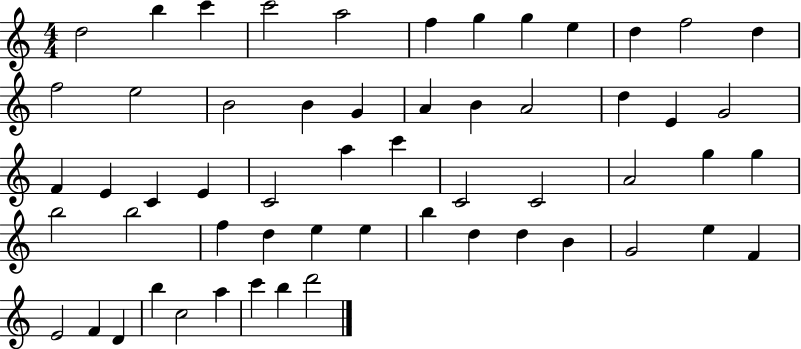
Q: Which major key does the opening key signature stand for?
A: C major